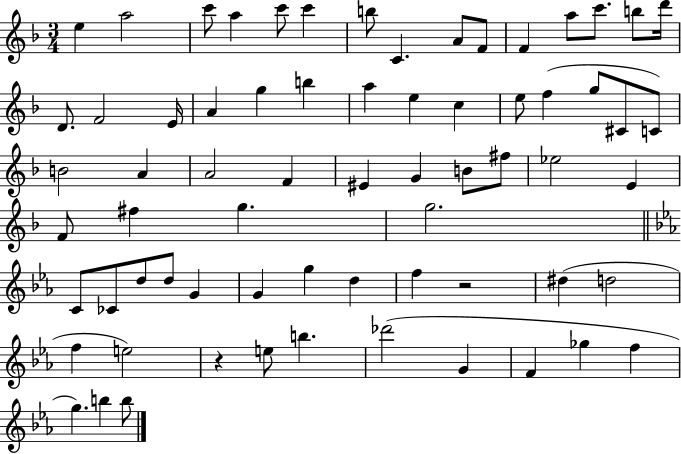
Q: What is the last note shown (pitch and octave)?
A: B5